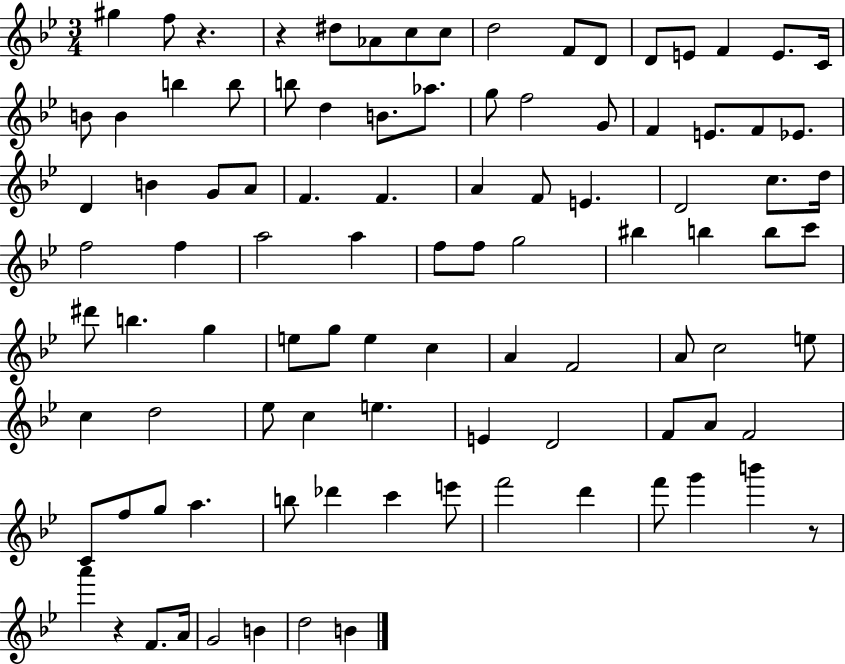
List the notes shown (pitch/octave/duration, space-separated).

G#5/q F5/e R/q. R/q D#5/e Ab4/e C5/e C5/e D5/h F4/e D4/e D4/e E4/e F4/q E4/e. C4/s B4/e B4/q B5/q B5/e B5/e D5/q B4/e. Ab5/e. G5/e F5/h G4/e F4/q E4/e. F4/e Eb4/e. D4/q B4/q G4/e A4/e F4/q. F4/q. A4/q F4/e E4/q. D4/h C5/e. D5/s F5/h F5/q A5/h A5/q F5/e F5/e G5/h B#5/q B5/q B5/e C6/e D#6/e B5/q. G5/q E5/e G5/e E5/q C5/q A4/q F4/h A4/e C5/h E5/e C5/q D5/h Eb5/e C5/q E5/q. E4/q D4/h F4/e A4/e F4/h C4/e F5/e G5/e A5/q. B5/e Db6/q C6/q E6/e F6/h D6/q F6/e G6/q B6/q R/e A6/q R/q F4/e. A4/s G4/h B4/q D5/h B4/q